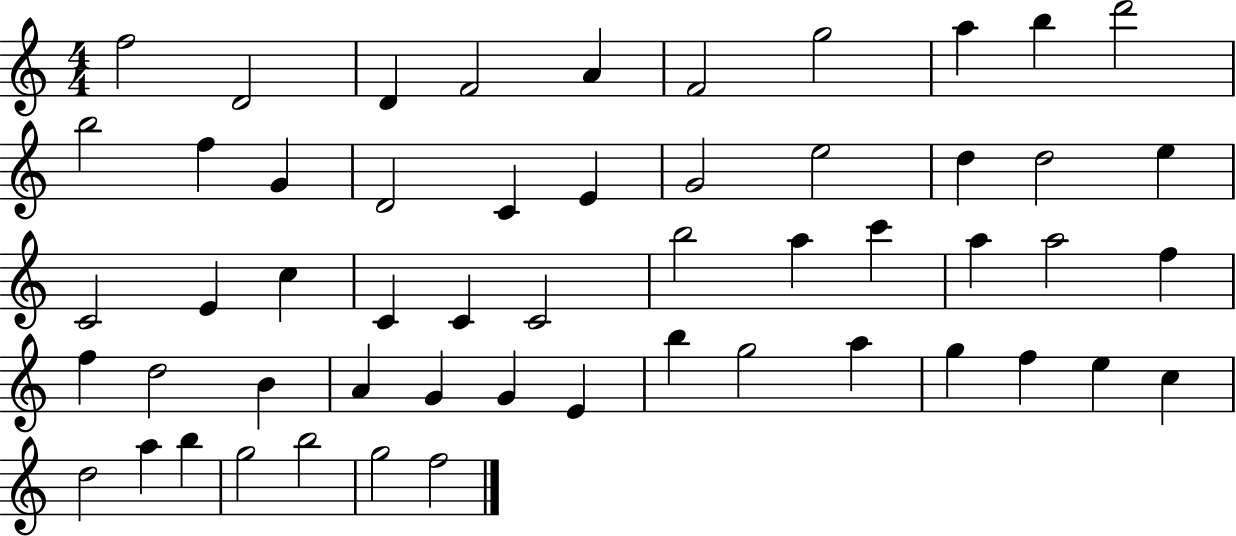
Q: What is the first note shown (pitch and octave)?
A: F5